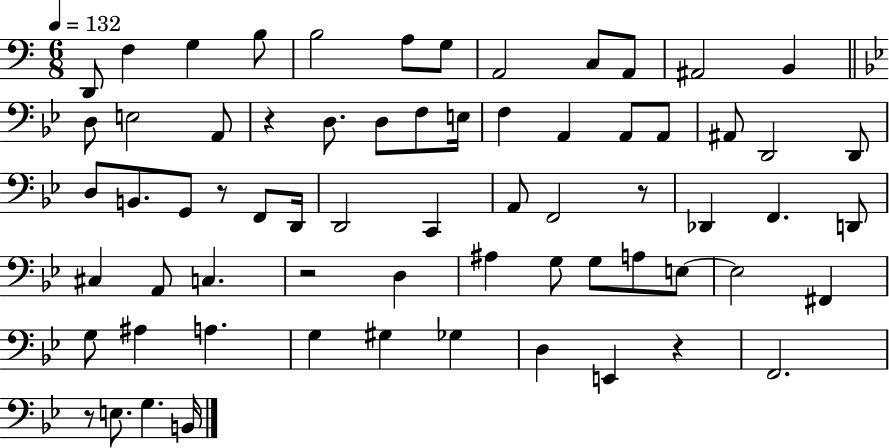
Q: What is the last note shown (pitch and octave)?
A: B2